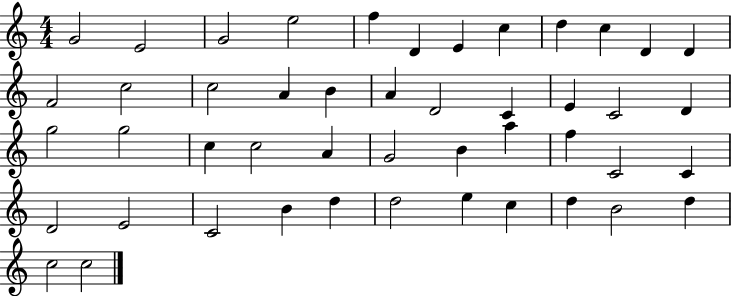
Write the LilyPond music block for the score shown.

{
  \clef treble
  \numericTimeSignature
  \time 4/4
  \key c \major
  g'2 e'2 | g'2 e''2 | f''4 d'4 e'4 c''4 | d''4 c''4 d'4 d'4 | \break f'2 c''2 | c''2 a'4 b'4 | a'4 d'2 c'4 | e'4 c'2 d'4 | \break g''2 g''2 | c''4 c''2 a'4 | g'2 b'4 a''4 | f''4 c'2 c'4 | \break d'2 e'2 | c'2 b'4 d''4 | d''2 e''4 c''4 | d''4 b'2 d''4 | \break c''2 c''2 | \bar "|."
}